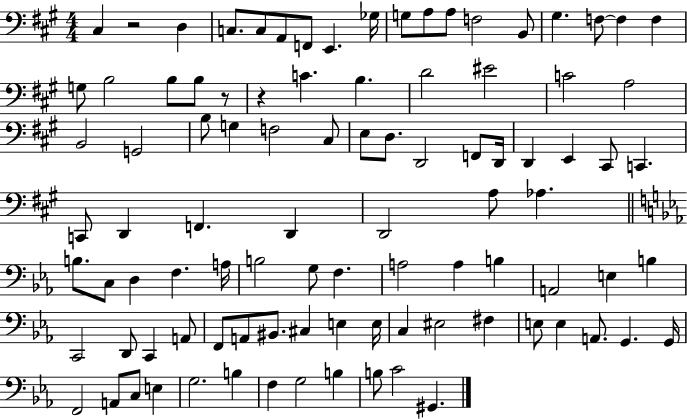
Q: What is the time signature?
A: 4/4